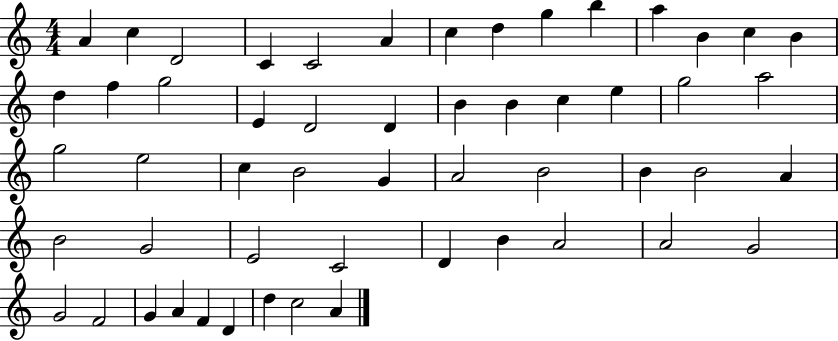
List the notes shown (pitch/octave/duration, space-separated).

A4/q C5/q D4/h C4/q C4/h A4/q C5/q D5/q G5/q B5/q A5/q B4/q C5/q B4/q D5/q F5/q G5/h E4/q D4/h D4/q B4/q B4/q C5/q E5/q G5/h A5/h G5/h E5/h C5/q B4/h G4/q A4/h B4/h B4/q B4/h A4/q B4/h G4/h E4/h C4/h D4/q B4/q A4/h A4/h G4/h G4/h F4/h G4/q A4/q F4/q D4/q D5/q C5/h A4/q